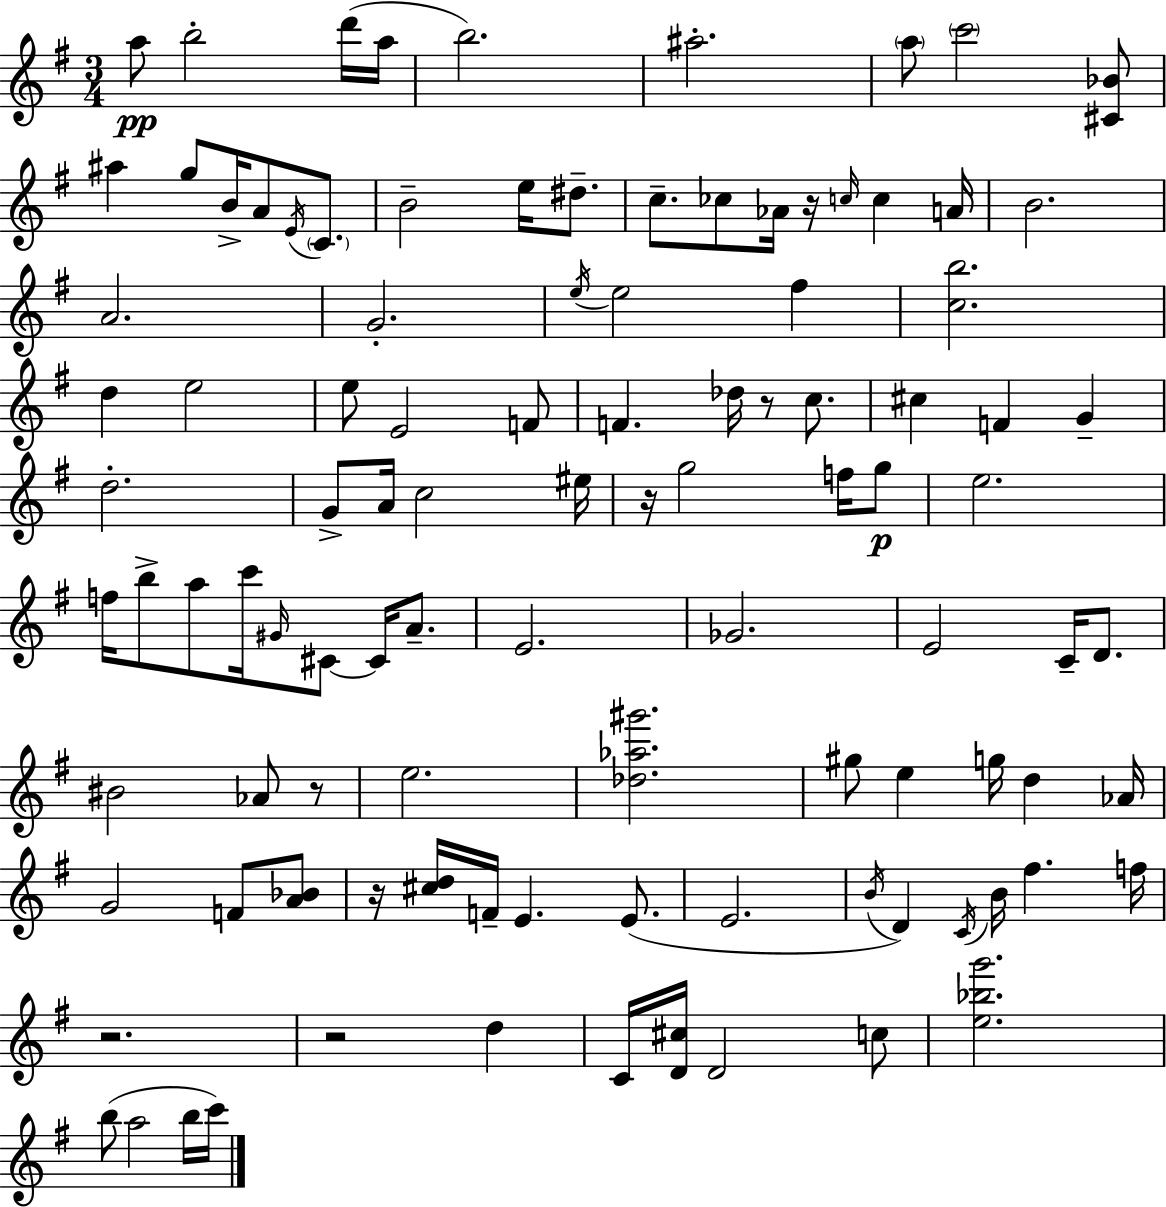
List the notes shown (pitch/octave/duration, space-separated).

A5/e B5/h D6/s A5/s B5/h. A#5/h. A5/e C6/h [C#4,Bb4]/e A#5/q G5/e B4/s A4/e {E4/s} C4/e. B4/h E5/s D#5/e. C5/e. Cb5/e Ab4/s R/s {C5/s} C5/q A4/s B4/h. A4/h. G4/h. {E5/s} E5/h F#5/q [C5,B5]/h. D5/q E5/h E5/e E4/h F4/e F4/q. Db5/s R/e C5/e. C#5/q F4/q G4/q D5/h. G4/e A4/s C5/h E#5/s R/s G5/h F5/s G5/e E5/h. F5/s B5/e A5/e C6/s {G#4/s} C#4/e C#4/s A4/e. E4/h. Gb4/h. E4/h C4/s D4/e. B#4/h Ab4/e R/e E5/h. [Db5,Ab5,G#6]/h. G#5/e E5/q G5/s D5/q Ab4/s G4/h F4/e [A4,Bb4]/e R/s [C#5,D5]/s F4/s E4/q. E4/e. E4/h. {B4/s} D4/q {C4/s} B4/s F#5/q. F5/s R/h. R/h D5/q C4/s [D4,C#5]/s D4/h C5/e [E5,Bb5,G6]/h. B5/e A5/h B5/s C6/s